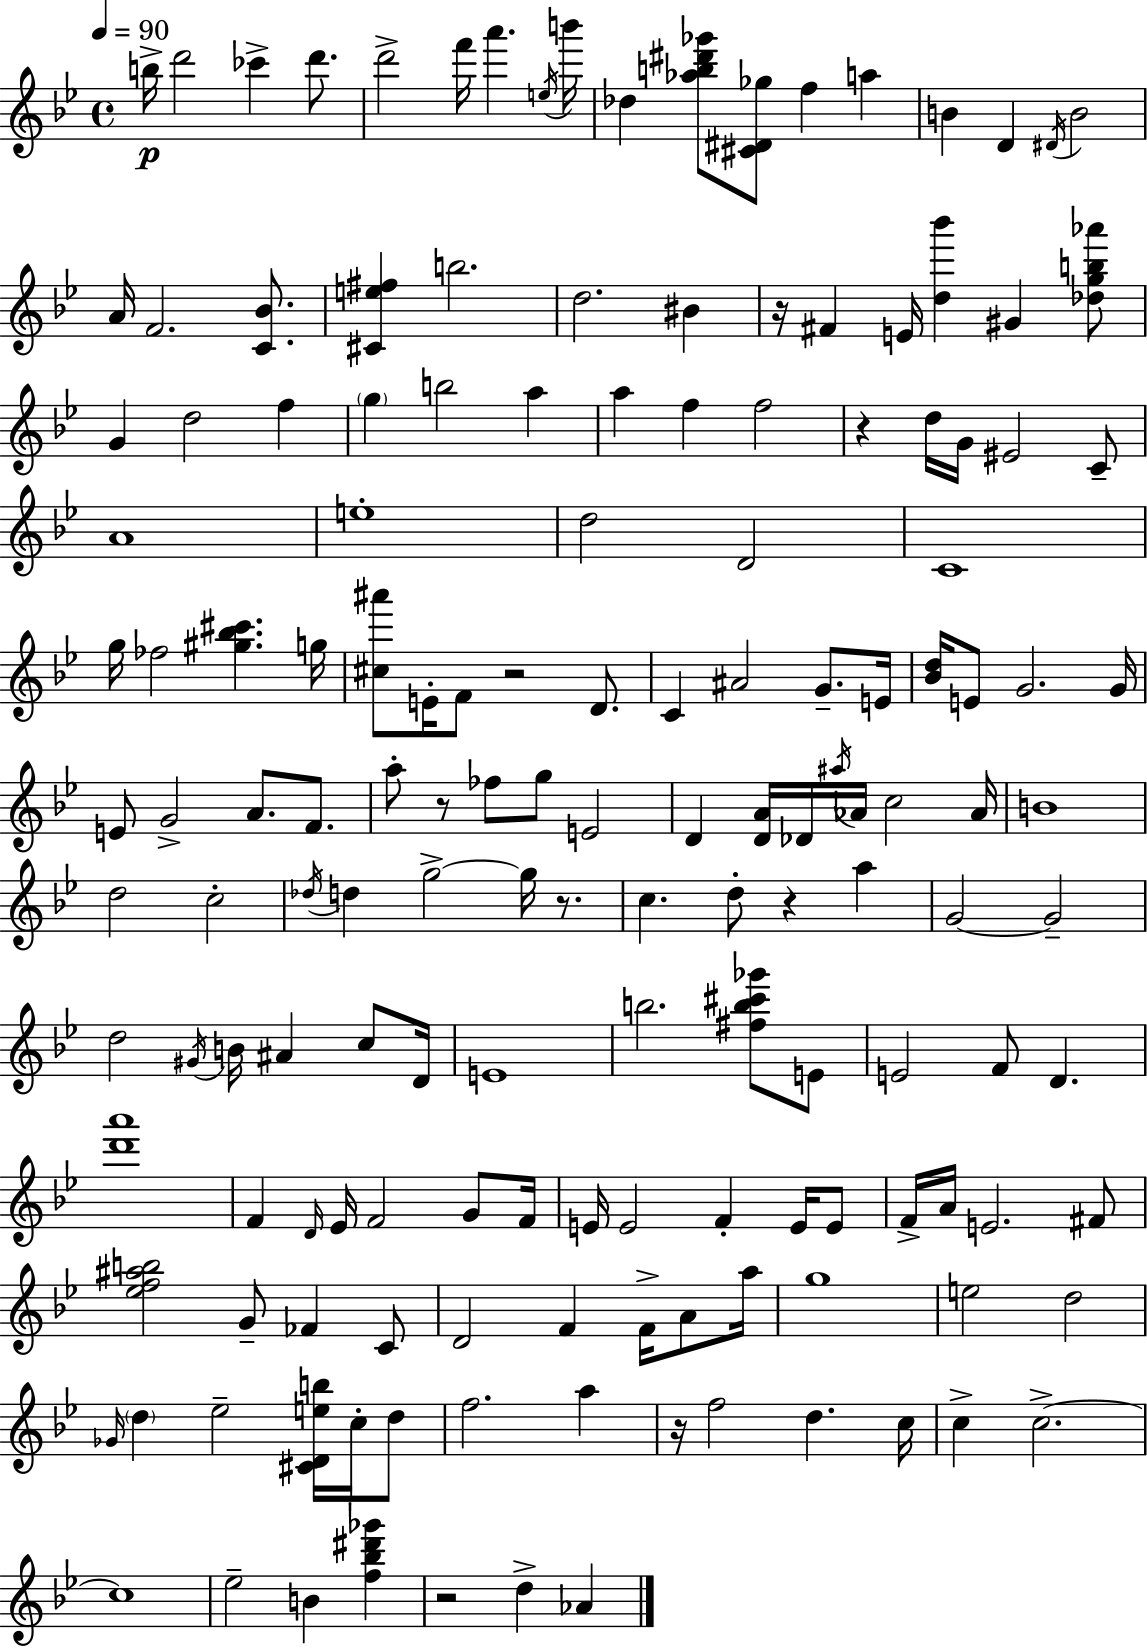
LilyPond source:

{
  \clef treble
  \time 4/4
  \defaultTimeSignature
  \key g \minor
  \tempo 4 = 90
  b''16->\p d'''2 ces'''4-> d'''8. | d'''2-> f'''16 a'''4. \acciaccatura { e''16 } b'''16 | des''4 <aes'' b'' dis''' ges'''>8 <cis' dis' ges''>8 f''4 a''4 | b'4 d'4 \acciaccatura { dis'16 } b'2 | \break a'16 f'2. <c' bes'>8. | <cis' e'' fis''>4 b''2. | d''2. bis'4 | r16 fis'4 e'16 <d'' bes'''>4 gis'4 <des'' g'' b'' aes'''>8 | \break g'4 d''2 f''4 | \parenthesize g''4 b''2 a''4 | a''4 f''4 f''2 | r4 d''16 g'16 eis'2 c'8-- | \break a'1 | e''1-. | d''2 d'2 | c'1 | \break g''16 fes''2 <gis'' bes'' cis'''>4. g''16 | <cis'' ais'''>8 e'16-. f'8 r2 d'8. | c'4 ais'2 g'8.-- e'16 | <bes' d''>16 e'8 g'2. g'16 | \break e'8 g'2-> a'8. f'8. | a''8-. r8 fes''8 g''8 e'2 | d'4 <d' a'>16 des'16 \acciaccatura { ais''16 } aes'16 c''2 aes'16 | b'1 | \break d''2 c''2-. | \acciaccatura { des''16 } d''4 g''2->~ g''16 r8. | c''4. d''8-. r4 a''4 | g'2~ g'2-- | \break d''2 \acciaccatura { gis'16 } b'16 ais'4 c''8 d'16 | e'1 | b''2. <fis'' b'' cis''' ges'''>8 e'8 | e'2 f'8 d'4. | \break <d''' a'''>1 | f'4 \grace { d'16 } ees'16 f'2 g'8 f'16 | e'16 e'2 f'4-. e'16 e'8 | f'16-> a'16 e'2. fis'8 | \break <ees'' f'' ais'' b''>2 g'8-- fes'4 c'8 | d'2 f'4 f'16-> a'8 a''16 | g''1 | e''2 d''2 | \break \grace { ges'16 } \parenthesize d''4 ees''2-- <cis' d' e'' b''>16 c''16-. d''8 | f''2. a''4 | r16 f''2 d''4. c''16 | c''4-> c''2.->~ | \break c''1 | ees''2-- b'4 <f'' bes'' dis''' ges'''>4 | r2 d''4-> aes'4 | \bar "|."
}